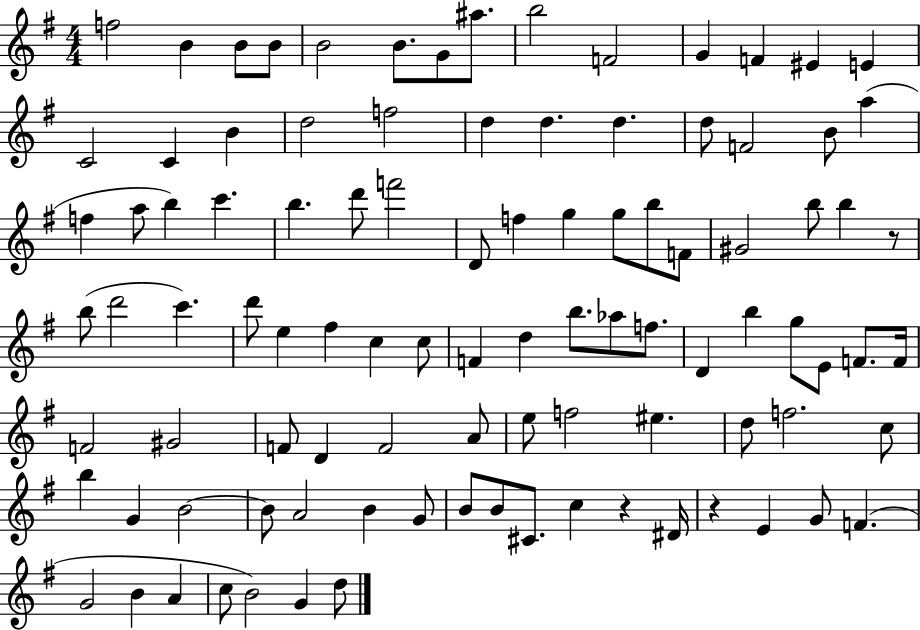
F5/h B4/q B4/e B4/e B4/h B4/e. G4/e A#5/e. B5/h F4/h G4/q F4/q E#4/q E4/q C4/h C4/q B4/q D5/h F5/h D5/q D5/q. D5/q. D5/e F4/h B4/e A5/q F5/q A5/e B5/q C6/q. B5/q. D6/e F6/h D4/e F5/q G5/q G5/e B5/e F4/e G#4/h B5/e B5/q R/e B5/e D6/h C6/q. D6/e E5/q F#5/q C5/q C5/e F4/q D5/q B5/e. Ab5/e F5/e. D4/q B5/q G5/e E4/e F4/e. F4/s F4/h G#4/h F4/e D4/q F4/h A4/e E5/e F5/h E#5/q. D5/e F5/h. C5/e B5/q G4/q B4/h B4/e A4/h B4/q G4/e B4/e B4/e C#4/e. C5/q R/q D#4/s R/q E4/q G4/e F4/q. G4/h B4/q A4/q C5/e B4/h G4/q D5/e